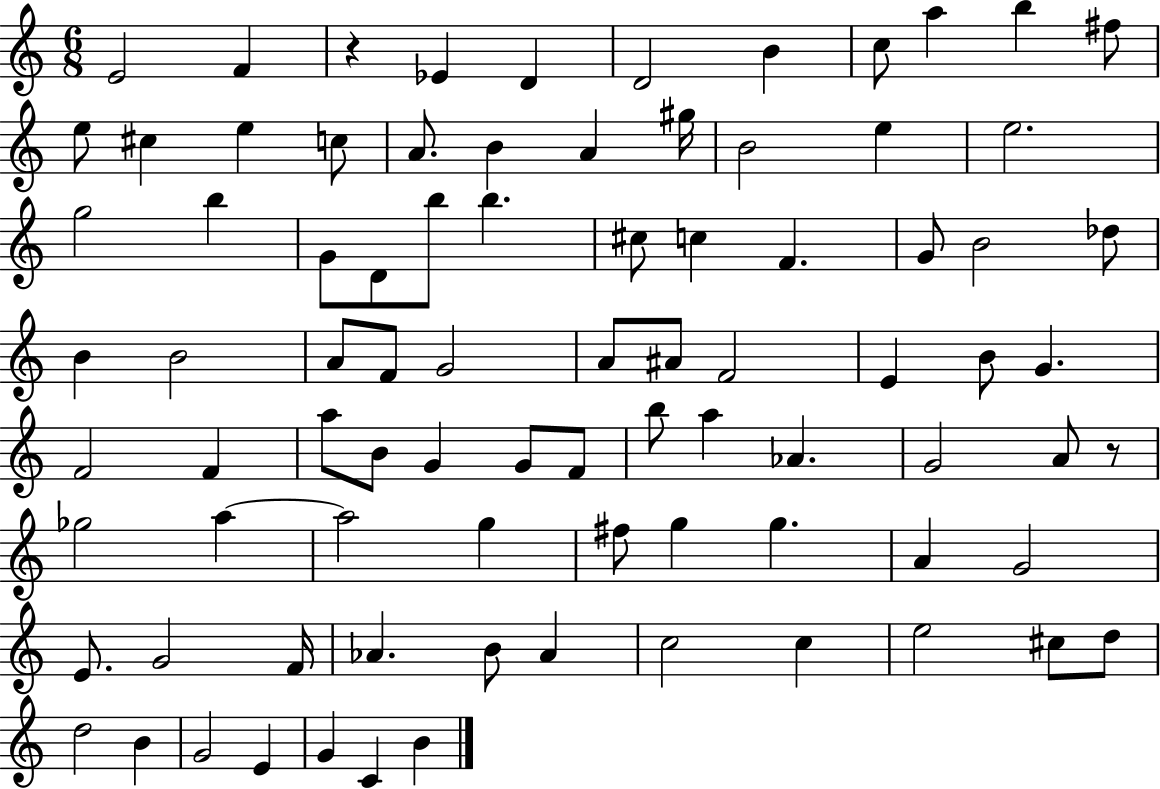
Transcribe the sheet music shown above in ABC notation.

X:1
T:
M:6/8
L:1/8
K:C
E4 F2 | z2 _E2 D2 | D4 B2 | c a2 b2 ^f |
e ^c2 e2 =c | A3/2 B2 A2 ^g/2 | B4 e2 | e6 |
g4 b2 | G D b b3 | ^c =c2 F3 | G B4 _d |
B2 B4 | A F G4 | A ^A F4 | E2 B G3 |
F4 F2 | a B G2 G F | b a2 _A3 | G4 A z |
_g4 a2- | a4 g2 | ^f g2 g3 | A2 G4 |
E3/2 G4 F/2 | _A3 B _A2 | c4 c2 | e4 ^c d |
d4 B2 | G4 E2 | G2 C2 B2 |]